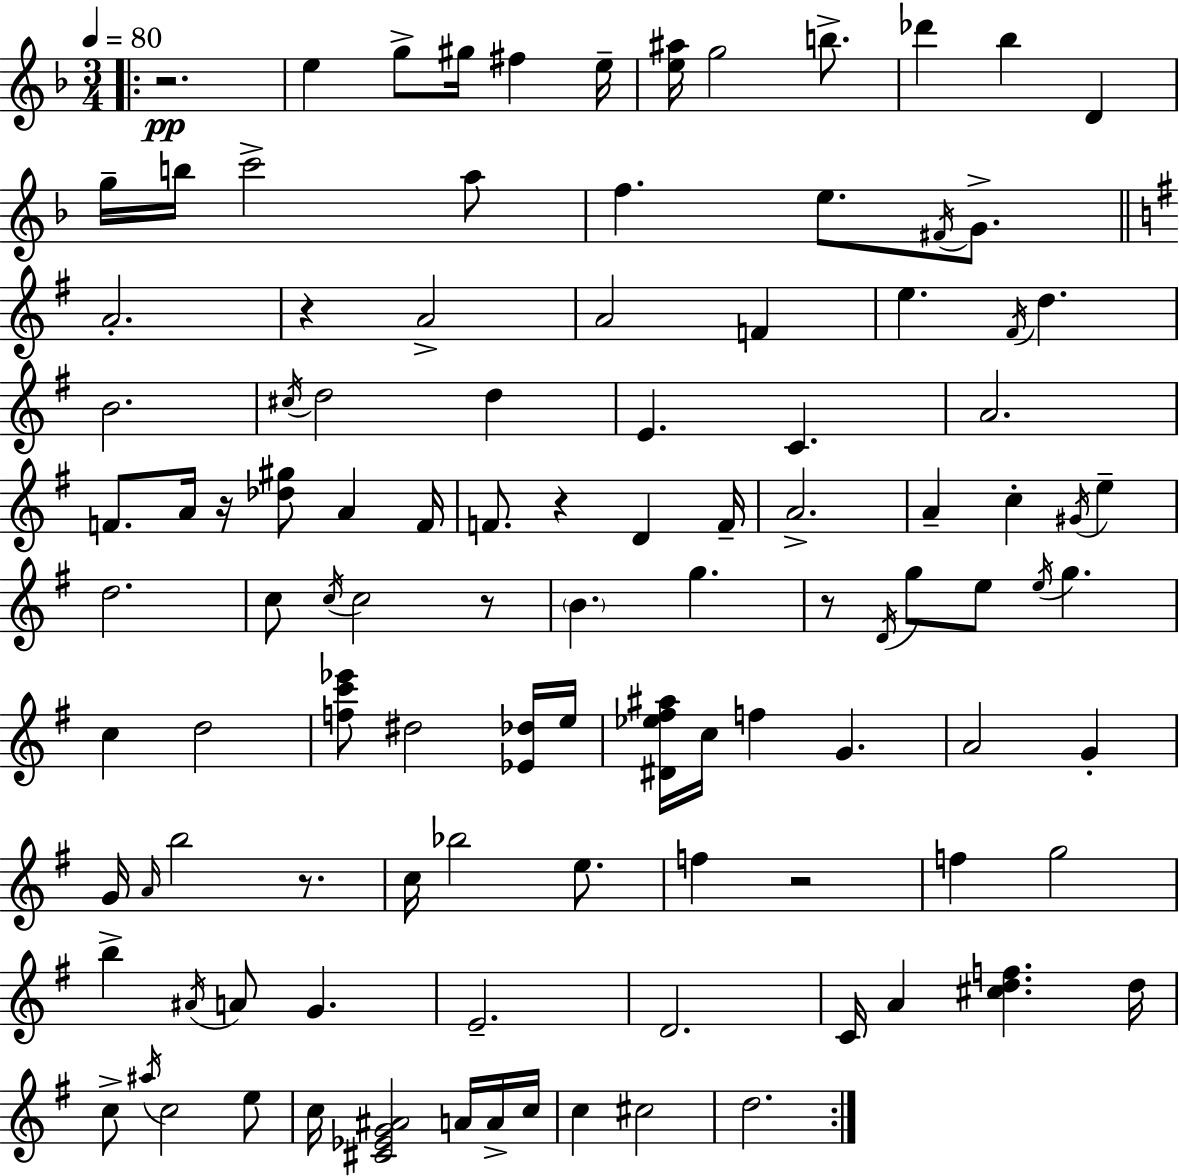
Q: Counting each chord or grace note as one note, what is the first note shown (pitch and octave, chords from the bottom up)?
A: E5